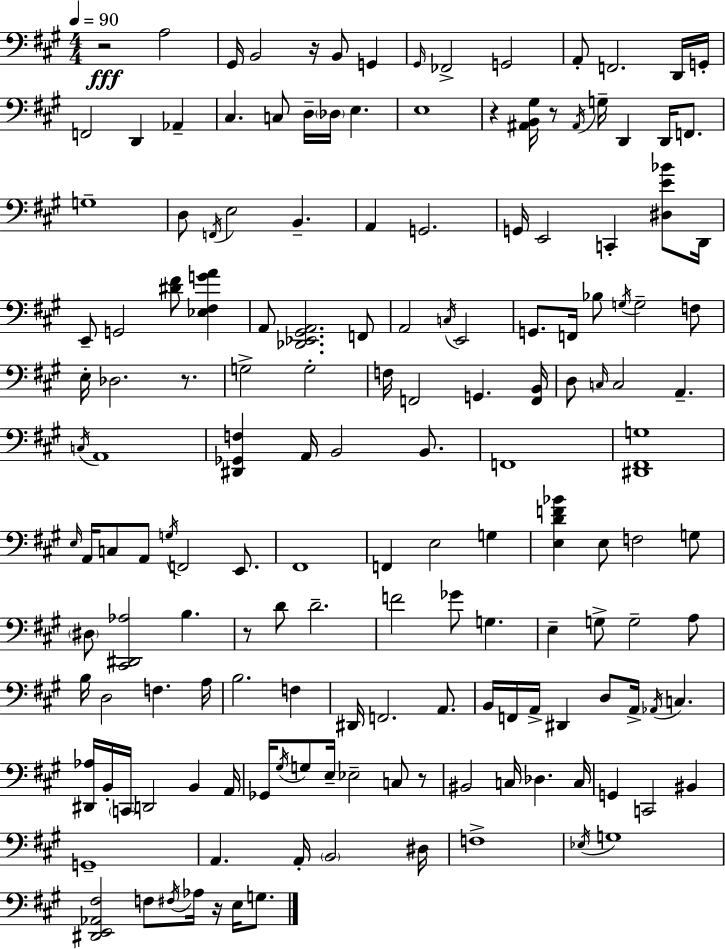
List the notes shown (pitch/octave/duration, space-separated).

R/h A3/h G#2/s B2/h R/s B2/e G2/q {G#2/s} Fb2/h G2/h A2/e F2/h. D2/s G2/s F2/h D2/q Ab2/q C#3/q. C3/e D3/s Db3/s E3/q. E3/w R/q [A#2,B2,G#3]/s R/e {A#2/s} G3/s D2/q D2/s F2/e. G3/w D3/e {F2/s} E3/h B2/q. A2/q G2/h. G2/s E2/h C2/q [D#3,E4,Bb4]/e D2/s E2/e G2/h [D#4,F#4]/e [Eb3,F#3,G4,A4]/q A2/e [Db2,Eb2,G#2,A2]/h. F2/e A2/h {C3/s} E2/h G2/e. F2/s Bb3/e {G3/s} G3/h F3/e E3/s Db3/h. R/e. G3/h G3/h F3/s F2/h G2/q. [F2,B2]/s D3/e {C3/s} C3/h A2/q. {C3/s} A2/w [D#2,Gb2,F3]/q A2/s B2/h B2/e. F2/w [D#2,F#2,G3]/w {E3/s} A2/s C3/e A2/e {G3/s} F2/h E2/e. F#2/w F2/q E3/h G3/q [E3,D4,F4,Bb4]/q E3/e F3/h G3/e D#3/e [C#2,D#2,Ab3]/h B3/q. R/e D4/e D4/h. F4/h Gb4/e G3/q. E3/q G3/e G3/h A3/e B3/s D3/h F3/q. A3/s B3/h. F3/q D#2/s F2/h. A2/e. B2/s F2/s A2/s D#2/q D3/e A2/s {Ab2/s} C3/q. [D#2,Ab3]/s B2/s C2/s D2/h B2/q A2/s Gb2/s {G#3/s} G3/e E3/s Eb3/h C3/e R/e B#2/h C3/s Db3/q. C3/s G2/q C2/h B#2/q G2/w A2/q. A2/s B2/h D#3/s F3/w {Eb3/s} G3/w [D#2,E2,Ab2,F#3]/h F3/e {F#3/s} Ab3/s R/s E3/s G3/e.